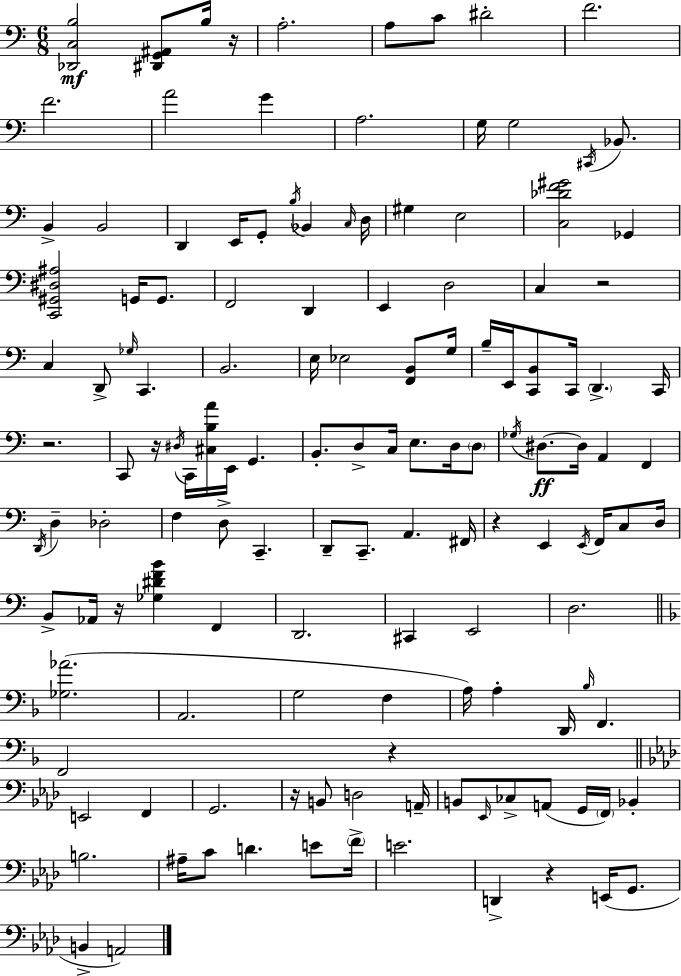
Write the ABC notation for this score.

X:1
T:
M:6/8
L:1/8
K:Am clef=bass
!mf![_D,,C,B,]4 [^D,,G,,^A,,] B,/2 z/2 | .A,6 | A, C .^D4 | F6 |
F6 | A4 G2 | A,6 | G,/2 G,4 {/^C,,/2} _B,,3/2 |
!accent!B,,2 B,,4 | D,,2 E,,/2 .G,, {/B,/2} _B,,2 {C,/2} D,/2 | ^G,2 E,4 | [C,_DF^G]4 _G,,2 |
[C,,^G,,^D,^A,]4 =G,,/2 =G,,3/2 | F,,4 D,,2 | E,,2 D,4 | C,2 z4 |
C,2 !accent!D,, {_G,/2} C,,3 | B,,6 | E,/2 _E,4 [F,,B,,] G,/2 | !tenuto!B,/2 E,,/2 [C,,B,,] C,,/2 !accent!D,,3 C,,/2 |
z6 | C,, z/2 {/^D,/2} C,,/2 [^C,B,A]/2 E,,/2 G,,3 | .B,,3/2 !accent!D, C,/2 E,3/2 D,/2 D, | {/_G,/2} !ff!^D,3/2- ^D,/2 A,,2 F,,2 |
{/D,,/2} !tenuto!D,2 ._D,4 | F,2 !accent!D, !tenuto!C,,3 | !tenuto!D,, !tenuto!C,,3/2 A,,3 ^F,,/2 | z2 E,,2 {/E,,/2} F,,/2 C, D,/2 |
!accent!B,, _A,,/2 z/2 [_G,^DFB]2 F,,2 | D,,6 | ^C,,2 E,,4 | D,6 ||
K:Dm clef=bass
([_G,_A]6 | A,,6 | G,4 F,2 | A,/2) .A,2 D,,/2 {B,/2} F,,3 |
F,,4 z2 ||
K:Ab clef=bass
=E,,4 F,,2 | G,,6 | z/2 =B,, =D,4 !tenuto!=A,,/2 | =B,, {E,,/2} !accent!_C, (=A,, G,,/2 F,,/2) ._B,,2 |
=B,6 | !tenuto!^A,/2 C =D3 =E !accent!F/2 | =E6 | !accent!=D,,2 z2 (=E,,/2 G,,3/2 |
!accent!=B,,2 =A,,4) |]